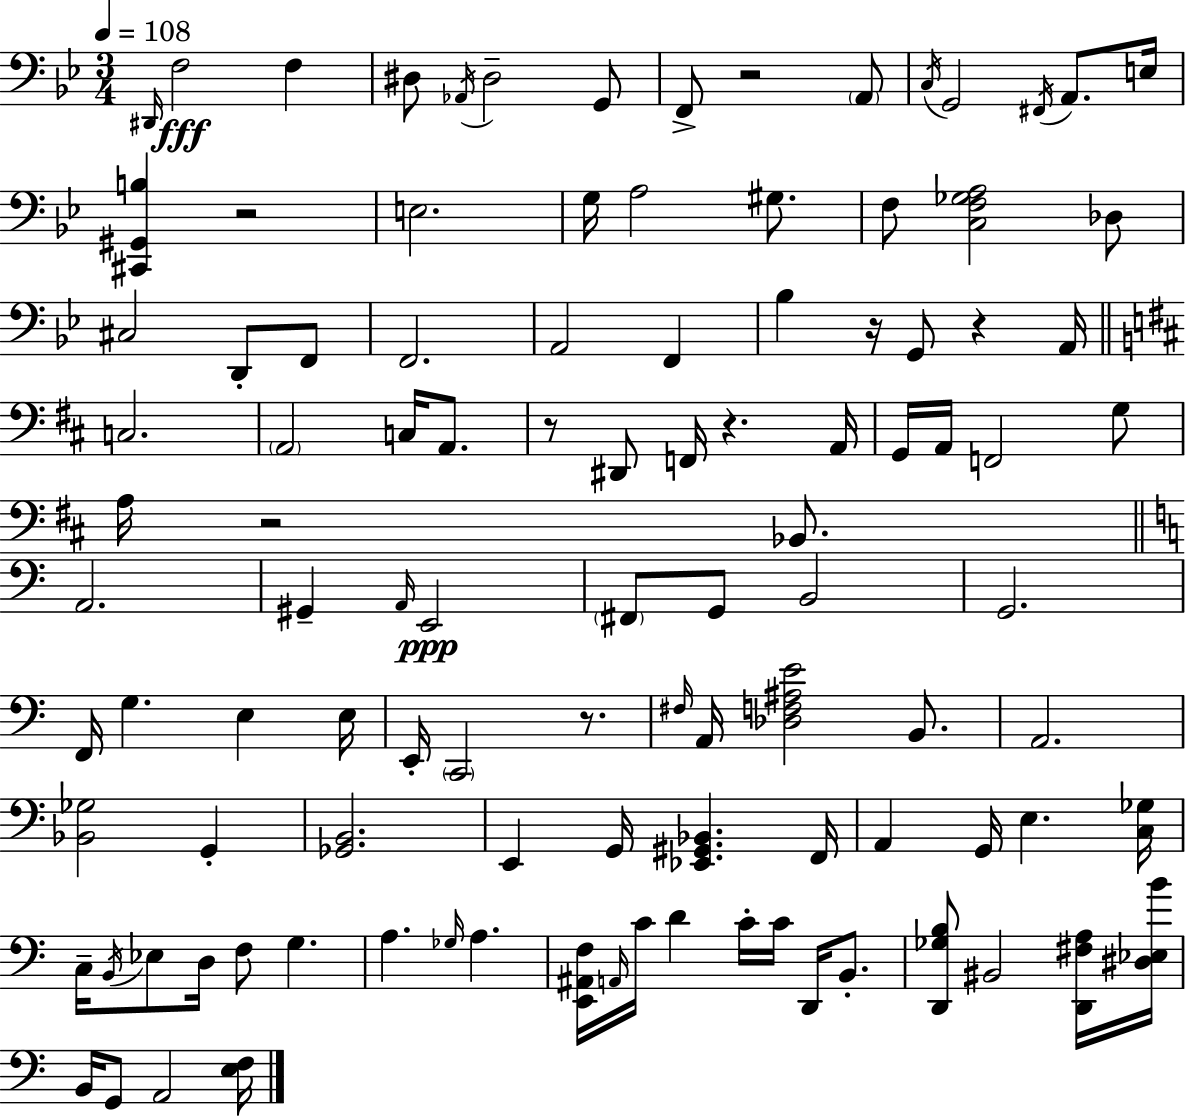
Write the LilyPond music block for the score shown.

{
  \clef bass
  \numericTimeSignature
  \time 3/4
  \key g \minor
  \tempo 4 = 108
  \grace { dis,16 }\fff f2 f4 | dis8 \acciaccatura { aes,16 } dis2-- g,8 | f,8-> r2 \parenthesize a,8 | \acciaccatura { c16 } g,2 \acciaccatura { fis,16 } a,8. e16 | \break <cis, gis, b>4 r2 | e2. | g16 a2 gis8. | f8 <c f ges a>2 des8 | \break cis2 d,8-. f,8 | f,2. | a,2 f,4 | bes4 r16 g,8 r4 a,16 | \break \bar "||" \break \key b \minor c2. | \parenthesize a,2 c16 a,8. | r8 dis,8 f,16 r4. a,16 | g,16 a,16 f,2 g8 | \break a16 r2 bes,8. | \bar "||" \break \key c \major a,2. | gis,4-- \grace { a,16 }\ppp e,2 | \parenthesize fis,8 g,8 b,2 | g,2. | \break f,16 g4. e4 e16 | e,16-. \parenthesize c,2 r8. | \grace { fis16 } a,16 <des f ais e'>2 b,8. | a,2. | \break <bes, ges>2 g,4-. | <ges, b,>2. | e,4 g,16 <ees, gis, bes,>4. f,16 | a,4 g,16 e4. <c ges>16 | \break c16-- \acciaccatura { b,16 } ees8 d16 f8 g4. | a4. \grace { ges16 } a4. | <e, ais, f>16 \grace { a,16 } c'16 d'4 c'16-. c'16 d,16 b,8.-. | <d, ges b>8 bis,2 <d, fis a>16 <dis ees b'>16 | \break b,16 g,8 a,2 <e f>16 | \bar "|."
}